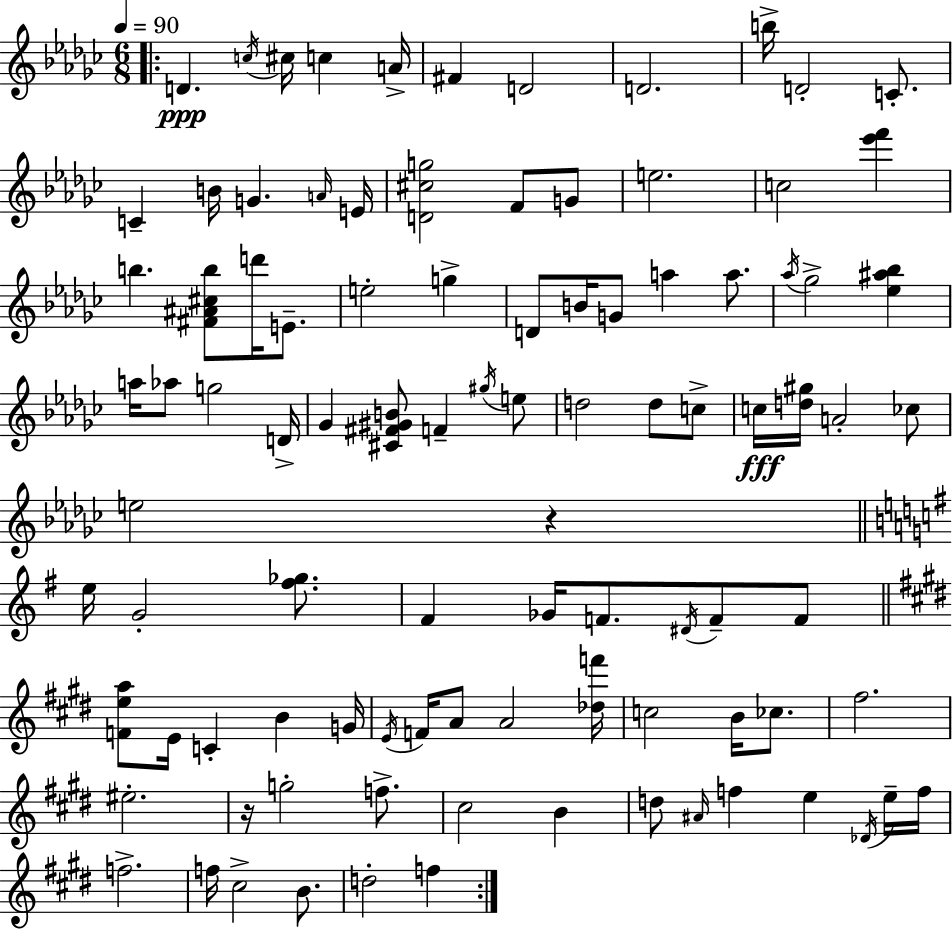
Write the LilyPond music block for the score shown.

{
  \clef treble
  \numericTimeSignature
  \time 6/8
  \key ees \minor
  \tempo 4 = 90
  \repeat volta 2 { \bar ".|:" d'4.\ppp \acciaccatura { c''16 } cis''16 c''4 a'16-> | fis'4 d'2 | d'2. | b''16-> d'2-. c'8.-. | \break c'4-- b'16 g'4. \grace { a'16 } e'16 | <d' cis'' g''>2 f'8 g'8 | e''2. | c''2 <ees''' f'''>4 | \break b''4. <fis' ais' cis'' b''>8 d'''16 e'8.-- | e''2-. g''4-> | d'8 b'16 g'8 a''4 a''8. | \acciaccatura { aes''16 } ges''2-> <ees'' ais'' bes''>4 | \break a''16 aes''8 g''2 d'16-> | ges'4 <cis' fis' gis' b'>8 f'4-- \acciaccatura { gis''16 } e''8 | d''2 d''8 c''8-> | c''16\fff <d'' gis''>16 a'2-. ces''8 | \break e''2 r4 | \bar "||" \break \key g \major e''16 g'2-. <fis'' ges''>8. | fis'4 ges'16 f'8. \acciaccatura { dis'16 } f'8-- f'8 | \bar "||" \break \key e \major <f' e'' a''>8 e'16 c'4-. b'4 g'16 | \acciaccatura { e'16 } f'16 a'8 a'2 <des'' f'''>16 | c''2 b'16 ces''8. | fis''2. | \break eis''2.-. | r16 g''2-. f''8.-> | cis''2 b'4 | d''8 \grace { ais'16 } f''4 e''4 \acciaccatura { des'16 } e''16-- f''16 | \break f''2.-> | f''16 cis''2-> b'8. | d''2-. f''4 | }
}